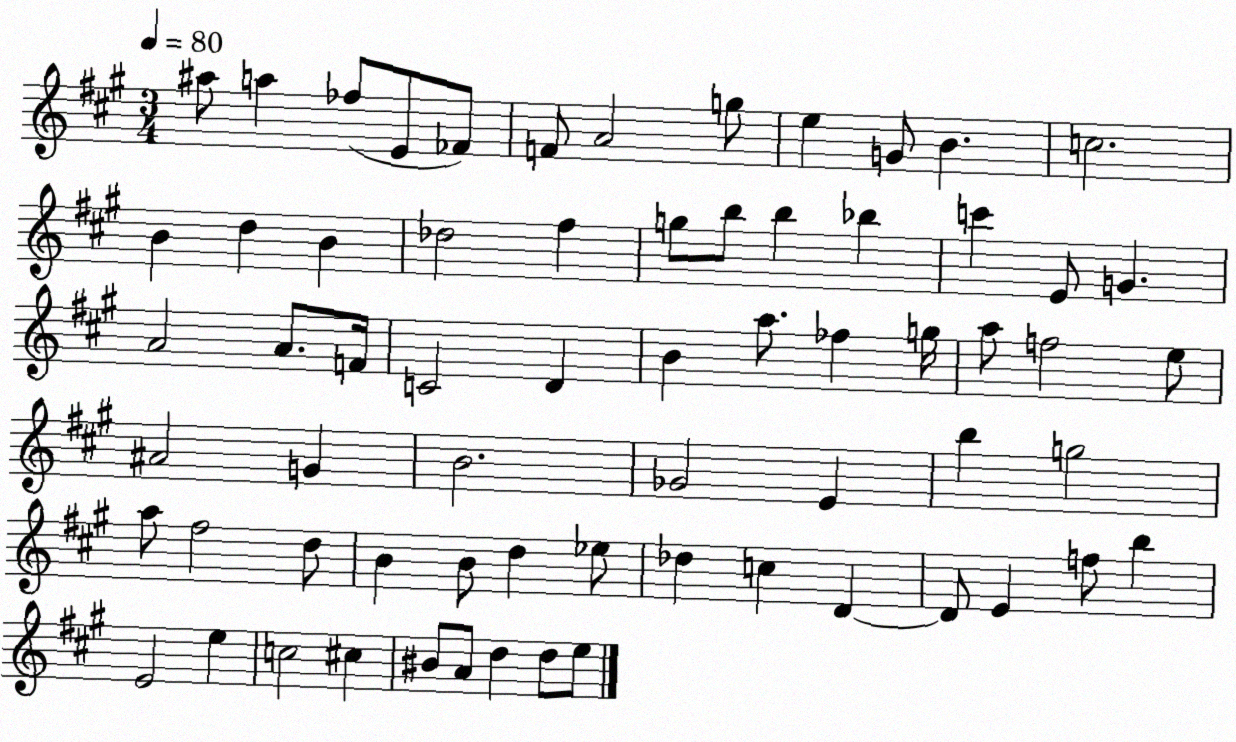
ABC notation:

X:1
T:
M:3/4
L:1/8
Q:1/4=80
K:A
^a =a2 (_f E _F) | =F A4 =g | e2 =G B3 | =c6 |
B2 d2 B2 | _d4 f2 | =g b b2 _b2 | =c'2 E =G3 |
A4 A3/2 =F/2 | =C4 D2 | B2 a3/2 _f2 =g/2 | a =f4 e |
^A4 =G2 | B6 | _G4 E2 | b2 =g4 |
a f4 d | B2 B d2 _e | _d2 =c2 =D2- | D E2 =f b2 |
E4 e2 | =c4 ^c2 | ^B A d2 d e |]